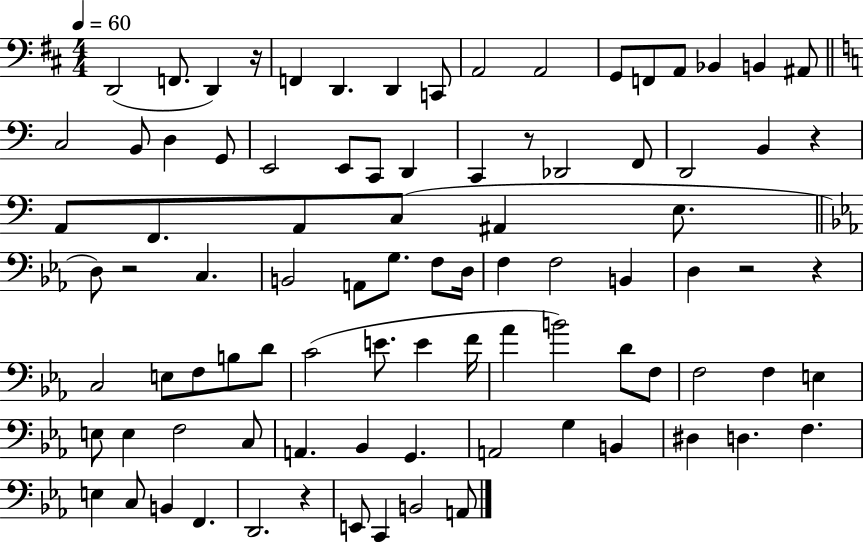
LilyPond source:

{
  \clef bass
  \numericTimeSignature
  \time 4/4
  \key d \major
  \tempo 4 = 60
  d,2( f,8. d,4) r16 | f,4 d,4. d,4 c,8 | a,2 a,2 | g,8 f,8 a,8 bes,4 b,4 ais,8 | \break \bar "||" \break \key a \minor c2 b,8 d4 g,8 | e,2 e,8 c,8 d,4 | c,4 r8 des,2 f,8 | d,2 b,4 r4 | \break a,8 f,8. a,8 c8( ais,4 e8. | \bar "||" \break \key c \minor d8) r2 c4. | b,2 a,8 g8. f8 d16 | f4 f2 b,4 | d4 r2 r4 | \break c2 e8 f8 b8 d'8 | c'2( e'8. e'4 f'16 | aes'4 b'2) d'8 f8 | f2 f4 e4 | \break e8 e4 f2 c8 | a,4. bes,4 g,4. | a,2 g4 b,4 | dis4 d4. f4. | \break e4 c8 b,4 f,4. | d,2. r4 | e,8 c,4 b,2 a,8 | \bar "|."
}